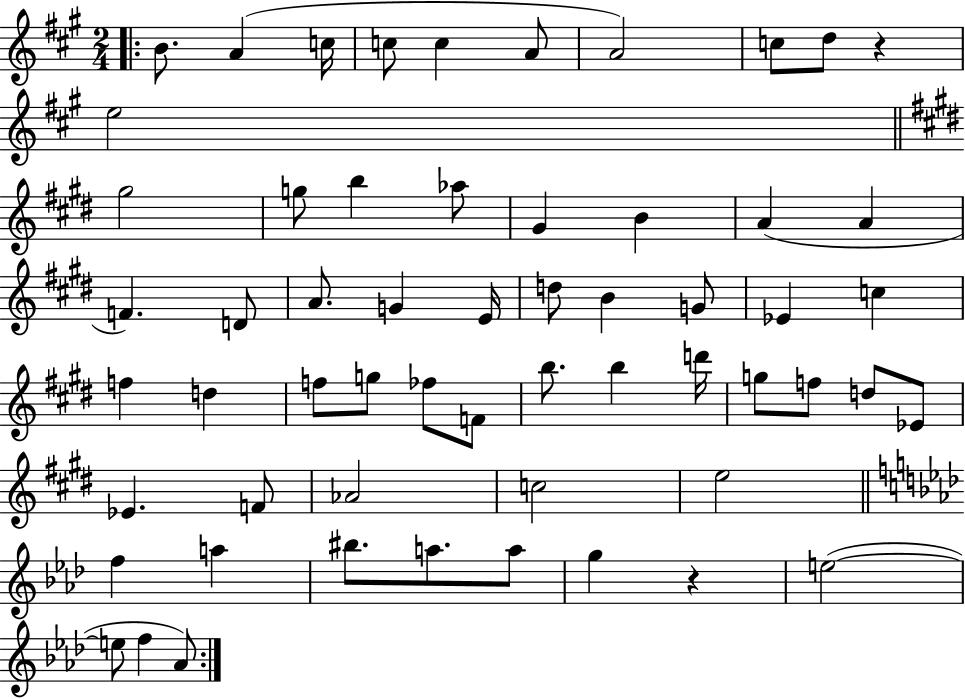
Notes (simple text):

B4/e. A4/q C5/s C5/e C5/q A4/e A4/h C5/e D5/e R/q E5/h G#5/h G5/e B5/q Ab5/e G#4/q B4/q A4/q A4/q F4/q. D4/e A4/e. G4/q E4/s D5/e B4/q G4/e Eb4/q C5/q F5/q D5/q F5/e G5/e Fb5/e F4/e B5/e. B5/q D6/s G5/e F5/e D5/e Eb4/e Eb4/q. F4/e Ab4/h C5/h E5/h F5/q A5/q B#5/e. A5/e. A5/e G5/q R/q E5/h E5/e F5/q Ab4/e